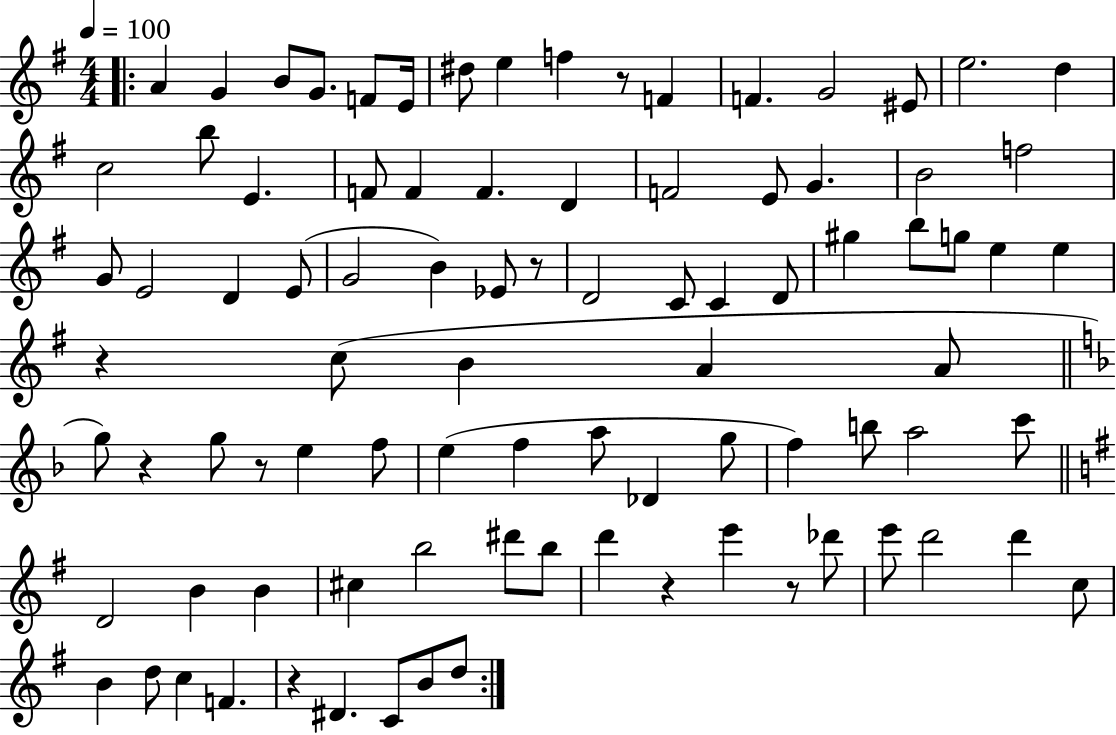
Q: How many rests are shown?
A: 8